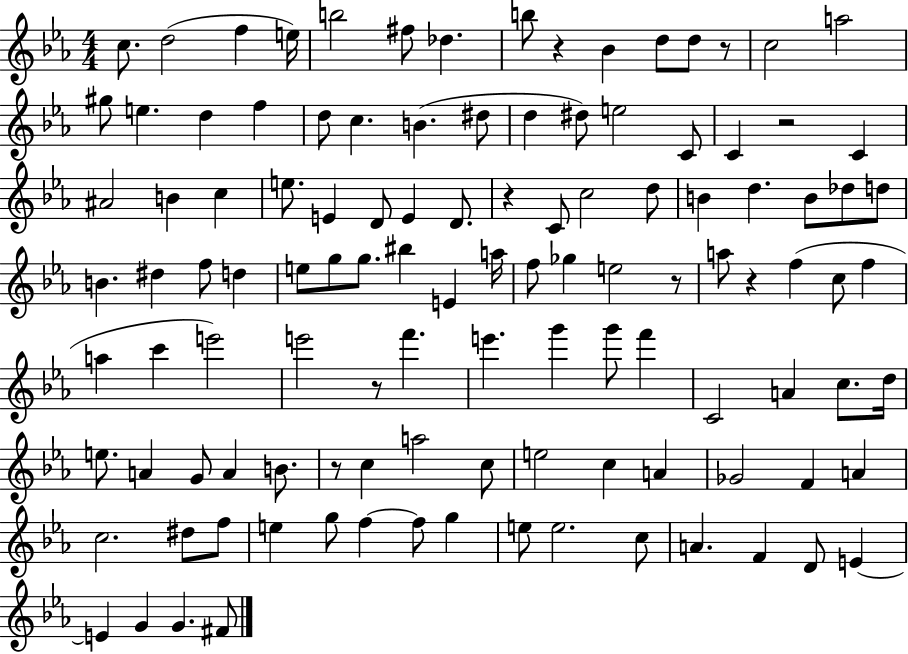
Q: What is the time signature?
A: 4/4